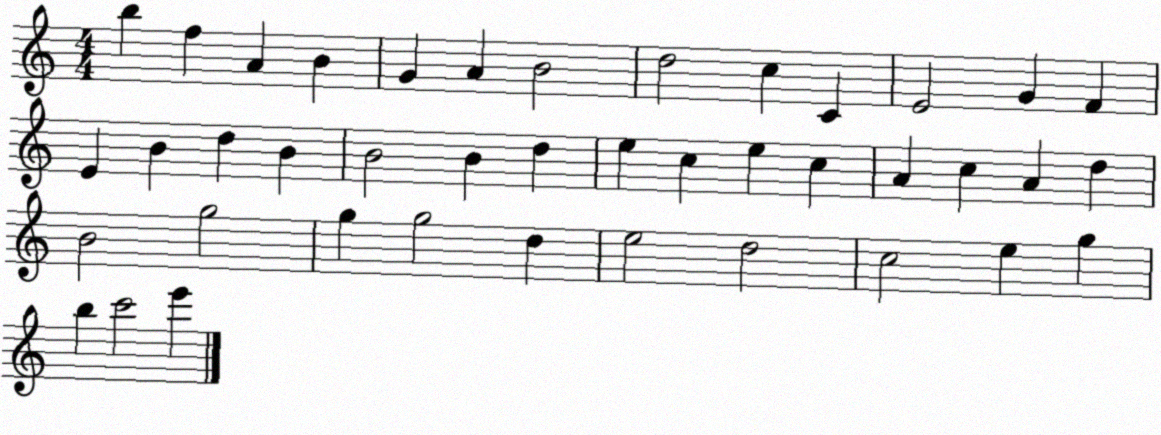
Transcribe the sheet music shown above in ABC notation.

X:1
T:
M:4/4
L:1/8
K:C
b2 f2 A2 B2 | G2 A2 B4 | d4 c2 C2 | E4 G2 F2 |
E2 B2 d2 B2 | B4 B2 d2 | e2 c2 e2 c2 | A2 c2 A2 d2 |
B4 g4 | g2 g4 d2 | e4 d4 | c4 e2 g2 |
b2 c'4 e'2 |]